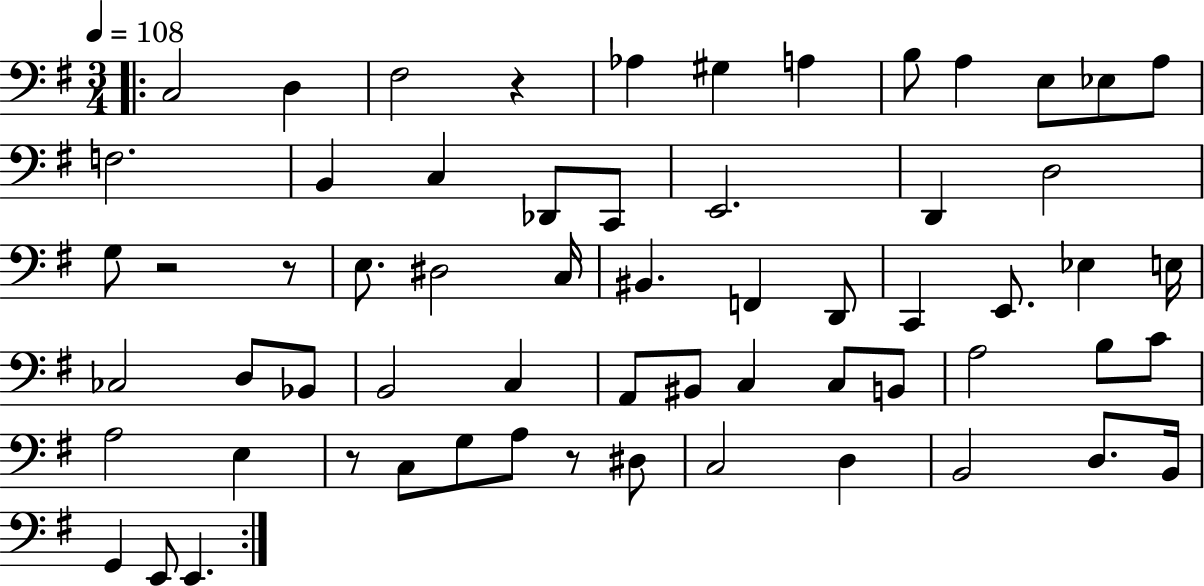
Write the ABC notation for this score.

X:1
T:
M:3/4
L:1/8
Q:1/4=108
K:G clef=bass
|: C,4 D,2 | F,4 z2 | _A,2 ^G,2 =A,2 | B, A,2 E, _E, A, |
=F,6 | B,,2 C,2 _D,, C,, | E,,6 | D,,2 D,4 |
G, z4 z | E,3/2 ^D,4 C,/2 | ^B,,3 =F,,2 D,, | C,,2 E,,3/2 _E,2 =E,/2 |
_C,4 D, _B,, | B,,4 C,2 | A,, ^B,, C,2 C, =B,, | A,4 B, C |
A,4 E,2 | z C, G, A, z ^D, | C,4 D,2 | B,,4 D,3/2 B,,/2 |
G,,2 E,, E,,3 :|